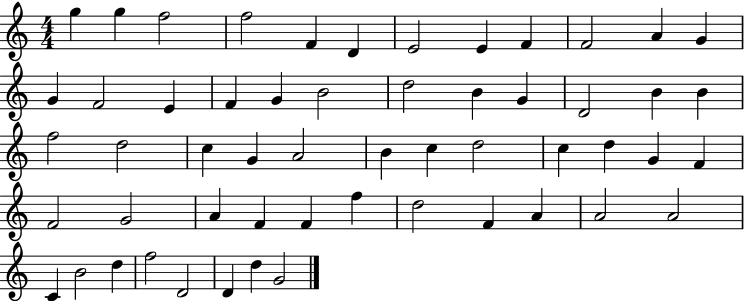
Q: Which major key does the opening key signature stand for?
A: C major